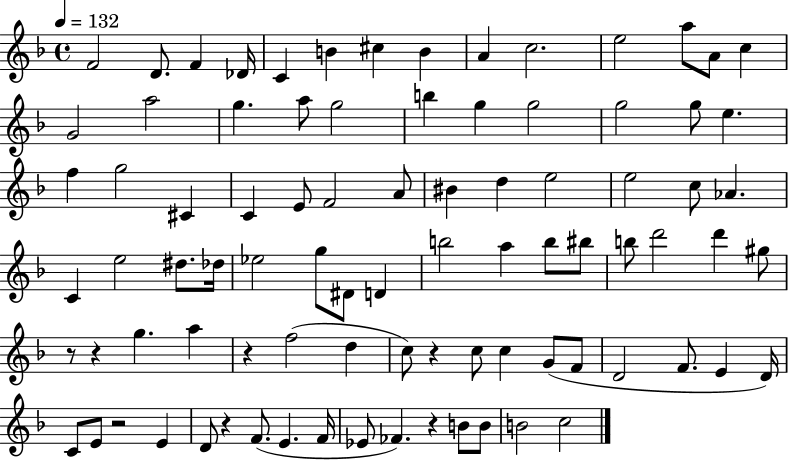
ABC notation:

X:1
T:
M:C
L:1/8
Q:1/4=132
K:F
F4 D3/2 F2 _D/2 | C2 =B2 ^c2 =B2 | A2 c6 | e4 a A c2 |
G4 a4 | g3 a g4 | =b2 g2 g4 | g4 g e3 |
f2 g4 ^C2 | C2 E F4 A | ^B2 d2 e4 | e4 c _A3 |
C2 e4 ^d3/2 _d/2 | _e4 g ^D =D2 | =b4 a2 =b ^b | =b d'4 d'2 ^g |
z z2 g3 a2 | z2 (f4 d2 | c) z2 c c2 (G F | D4 F3/2 E2 D/2) |
C E z4 E2 | D z2 (F3/2 E3 F/2 | _E _F3) z2 =B =B | =B4 c4 |]